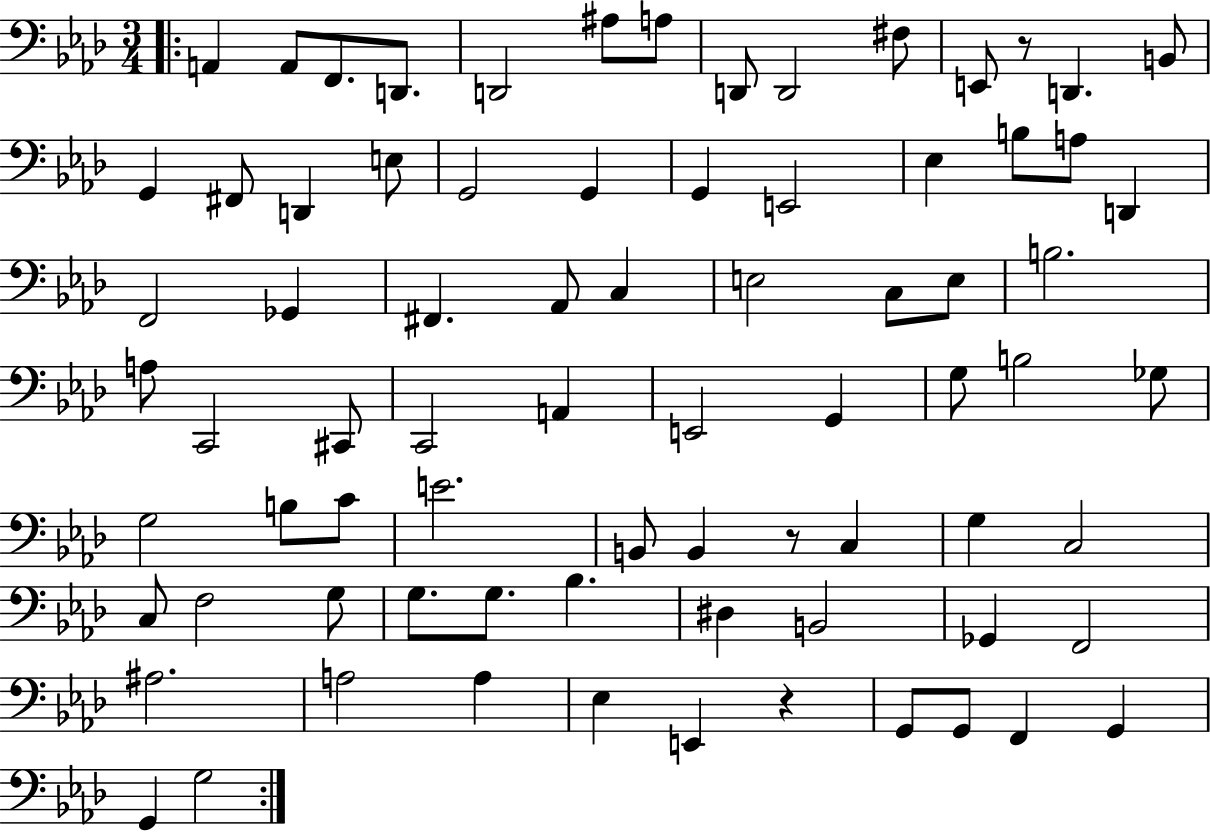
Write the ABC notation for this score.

X:1
T:
M:3/4
L:1/8
K:Ab clef=bass
|: =A,,2 =A,, F,,3/2 =D,,3/2 | =D,,4 ^A, =A, | =D,, =D,,4 ^F, | =E,, z =D,,3 =B,, |
G,,2 ^F,, =D,,2 =E, | G,,4 G,,2 | G,,2 =E,,4 | E,2 =B, =A, =D,,2 |
F,,4 _G,,2 | ^F,,3 A,, C,2 | =E,4 C, =E, | =B,6 |
=A, C,,4 ^C,, | C,,4 =A,,2 | =E,,4 G,,2 | G, =B,4 _G, |
G,4 =B, C | =E6 | =B,, =B,,2 z C,2 | G,2 C,4 |
C, F,4 G, | G,3/2 G,3/2 B,3 | ^D,2 =B,,4 | _G,,2 F,,4 |
^A,6 | =A,4 =A,2 | E,2 =E,,2 z2 | G,, G,, F,,2 G,,2 |
G,,2 G,4 :|